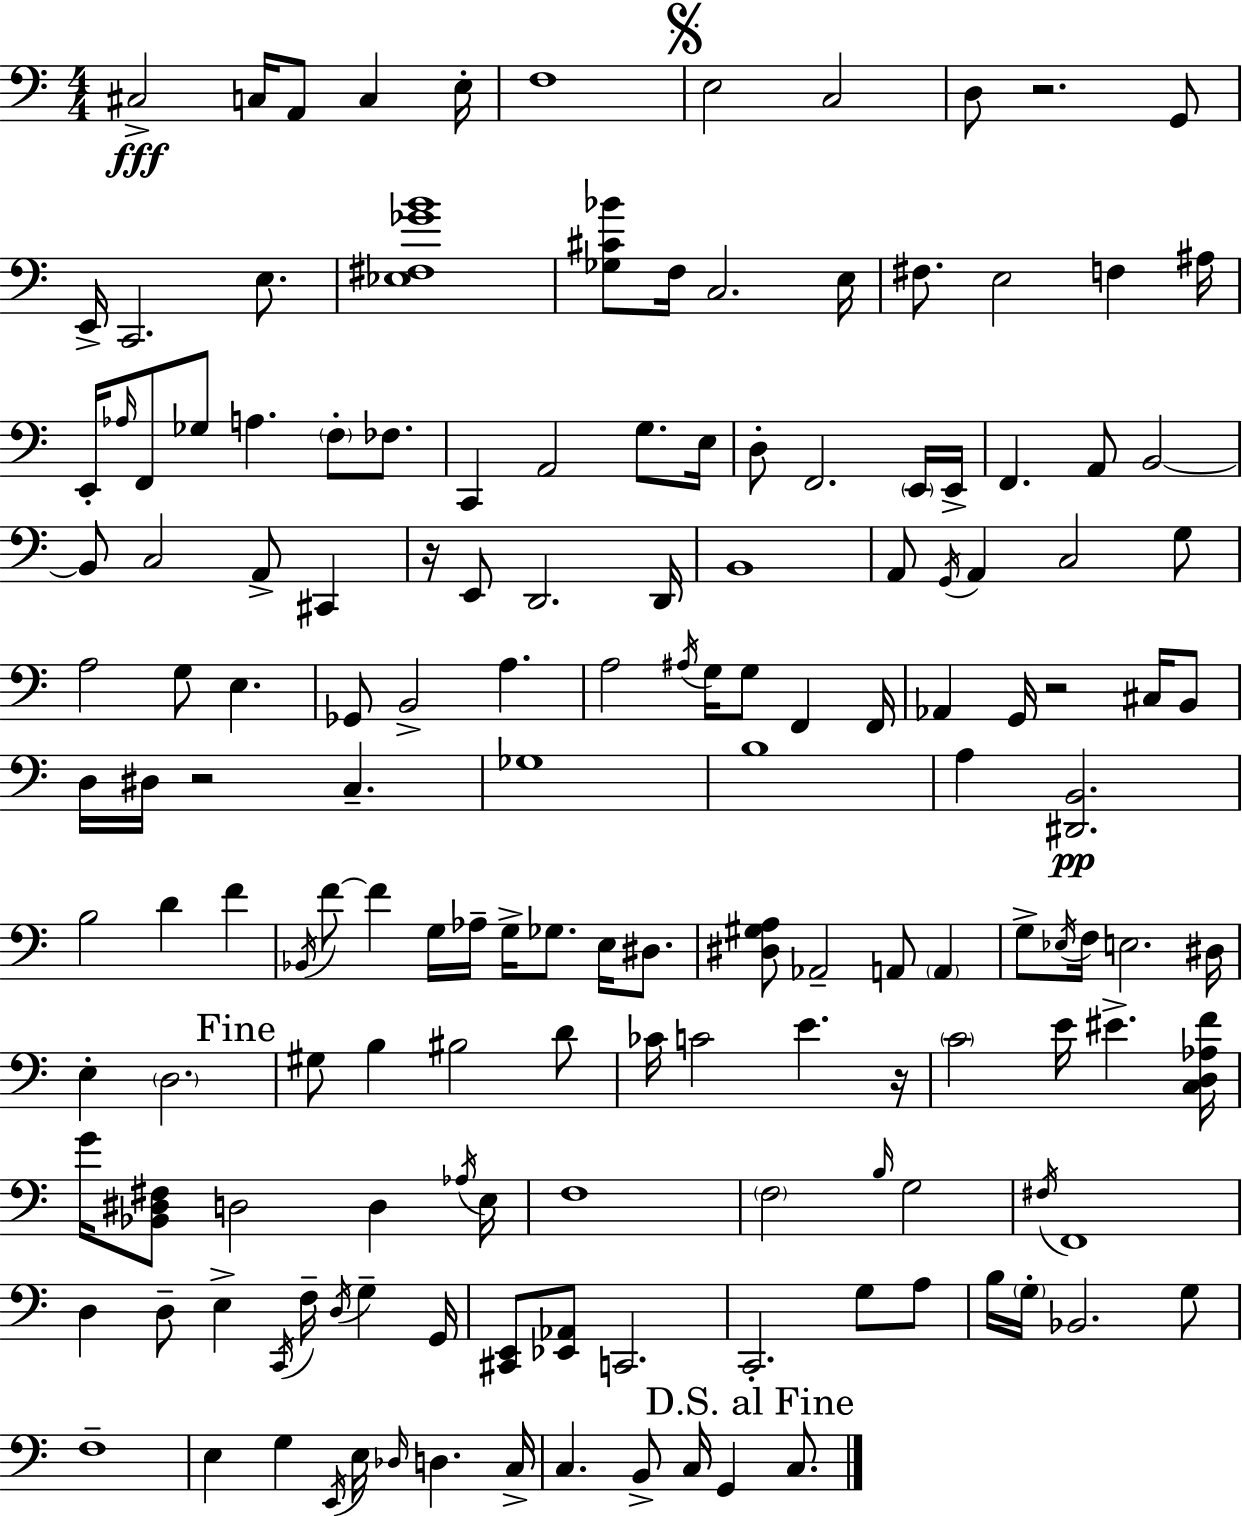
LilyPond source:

{
  \clef bass
  \numericTimeSignature
  \time 4/4
  \key a \minor
  cis2->\fff c16 a,8 c4 e16-. | f1 | \mark \markup { \musicglyph "scripts.segno" } e2 c2 | d8 r2. g,8 | \break e,16-> c,2. e8. | <ees fis ges' b'>1 | <ges cis' bes'>8 f16 c2. e16 | fis8. e2 f4 ais16 | \break e,16-. \grace { aes16 } f,8 ges8 a4. \parenthesize f8-. fes8. | c,4 a,2 g8. e16 | d8-. f,2. \parenthesize e,16 e,16-> | f,4. a,8 b,2~ | \break b,8 c2 a,8-> cis,4 | r16 e,8 d,2. d,16 | b,1 | a,8 \acciaccatura { g,16 } a,4 c2 g8 | \break a2 g8 e4. | ges,8 b,2-> a4. | a2 \acciaccatura { ais16 } g16 g8 f,4 f,16 | aes,4 g,16 r2 cis16 b,8 | \break d16 dis16 r2 c4.-- | ges1 | b1 | a4 <dis, b,>2.\pp | \break b2 d'4 f'4 | \acciaccatura { bes,16 } f'8~ f'4 g16 aes16-- g16-> ges8. e16 dis8. | <dis gis a>8 aes,2-- a,8 \parenthesize a,4 | g8-> \acciaccatura { ees16 } f16 e2. dis16 | \break e4-. \parenthesize d2. | \once \override Score.RehearsalMark.break-visibility = #begin-of-line-invisible \once \override Score.RehearsalMark.self-alignment-X = #RIGHT \mark "Fine" gis8 b4 bis2 d'8 | ces'16 c'2 e'4. r16 | \parenthesize c'2 e'16 eis'4.-> <c d aes f'>16 | \break g'16 <bes, dis fis>8 d2 d4 \acciaccatura { aes16 } e16 | f1 | \parenthesize f2 \grace { b16 } g2 | \acciaccatura { fis16 } f,1 | \break d4 d8-- e4-> \acciaccatura { c,16 } f16-- \acciaccatura { d16 } g4-- g,16 | <cis, e,>8 <ees, aes,>8 c,2. | c,2.-. g8 a8 | b16 \parenthesize g16-. bes,2. g8 | \break f1-- | e4 g4 \acciaccatura { e,16 } e16 \grace { des16 } d4. c16-> | c4. b,8-> c16 g,4 c8. | \once \override Score.RehearsalMark.break-visibility = #begin-of-line-invisible \once \override Score.RehearsalMark.self-alignment-X = #RIGHT \mark "D.S. al Fine" \bar "|."
}